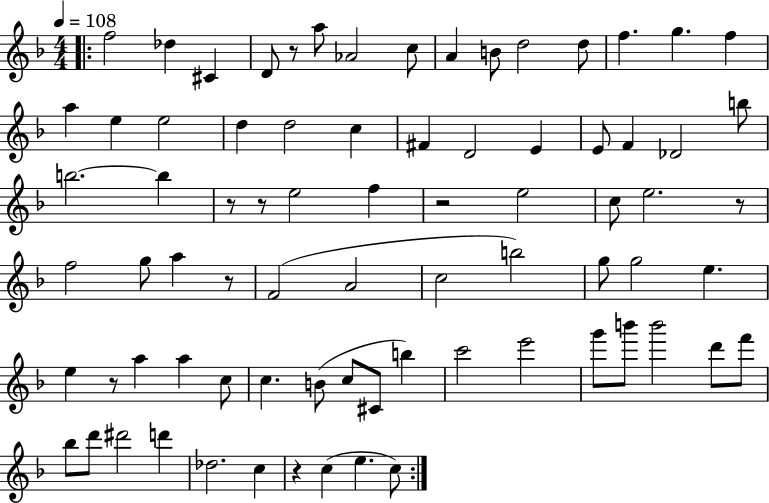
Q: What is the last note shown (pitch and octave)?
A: C5